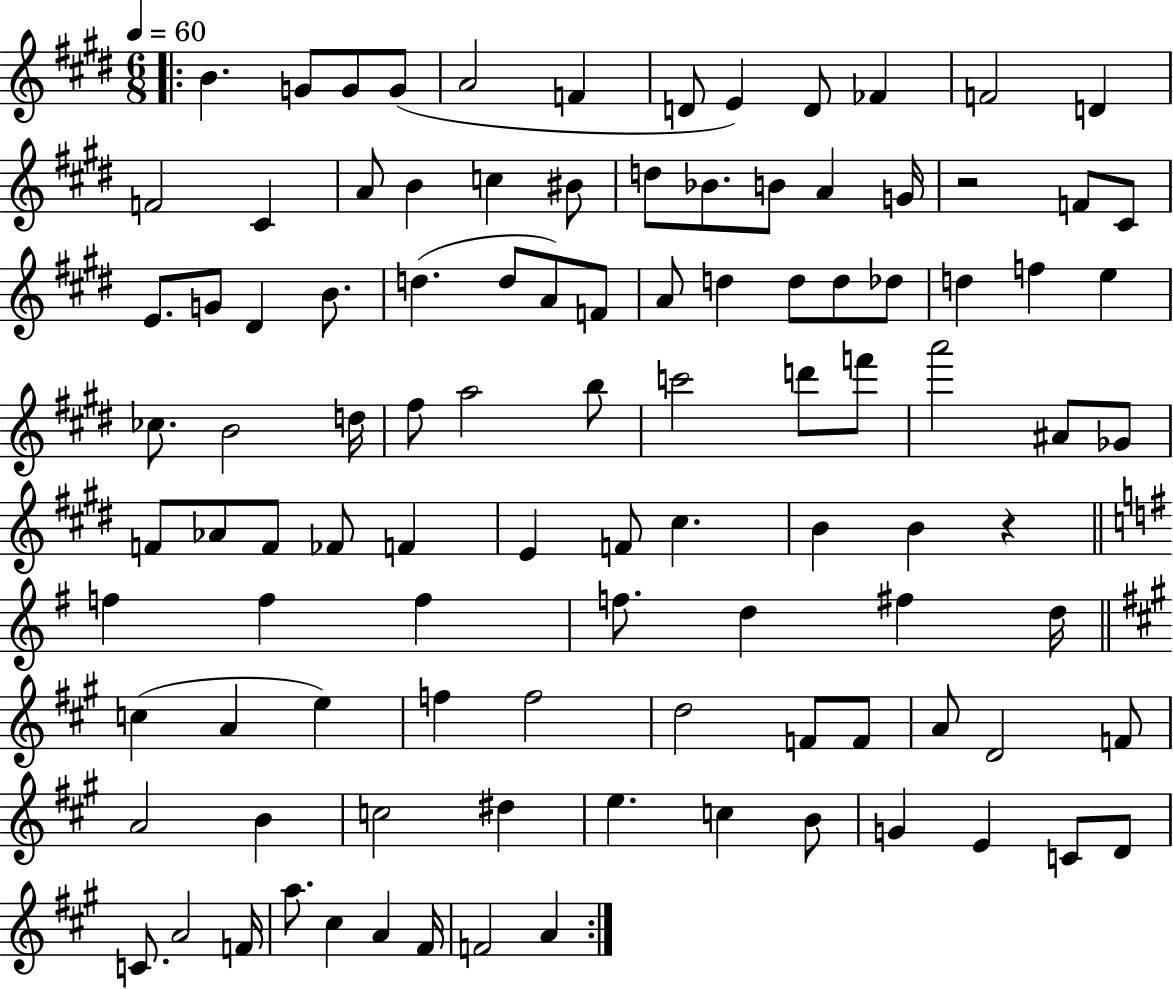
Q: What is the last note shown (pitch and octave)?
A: A4